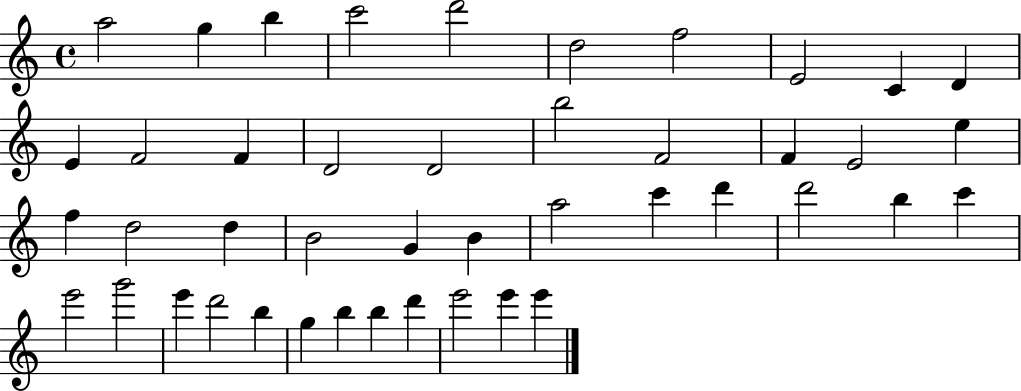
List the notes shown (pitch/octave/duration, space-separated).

A5/h G5/q B5/q C6/h D6/h D5/h F5/h E4/h C4/q D4/q E4/q F4/h F4/q D4/h D4/h B5/h F4/h F4/q E4/h E5/q F5/q D5/h D5/q B4/h G4/q B4/q A5/h C6/q D6/q D6/h B5/q C6/q E6/h G6/h E6/q D6/h B5/q G5/q B5/q B5/q D6/q E6/h E6/q E6/q